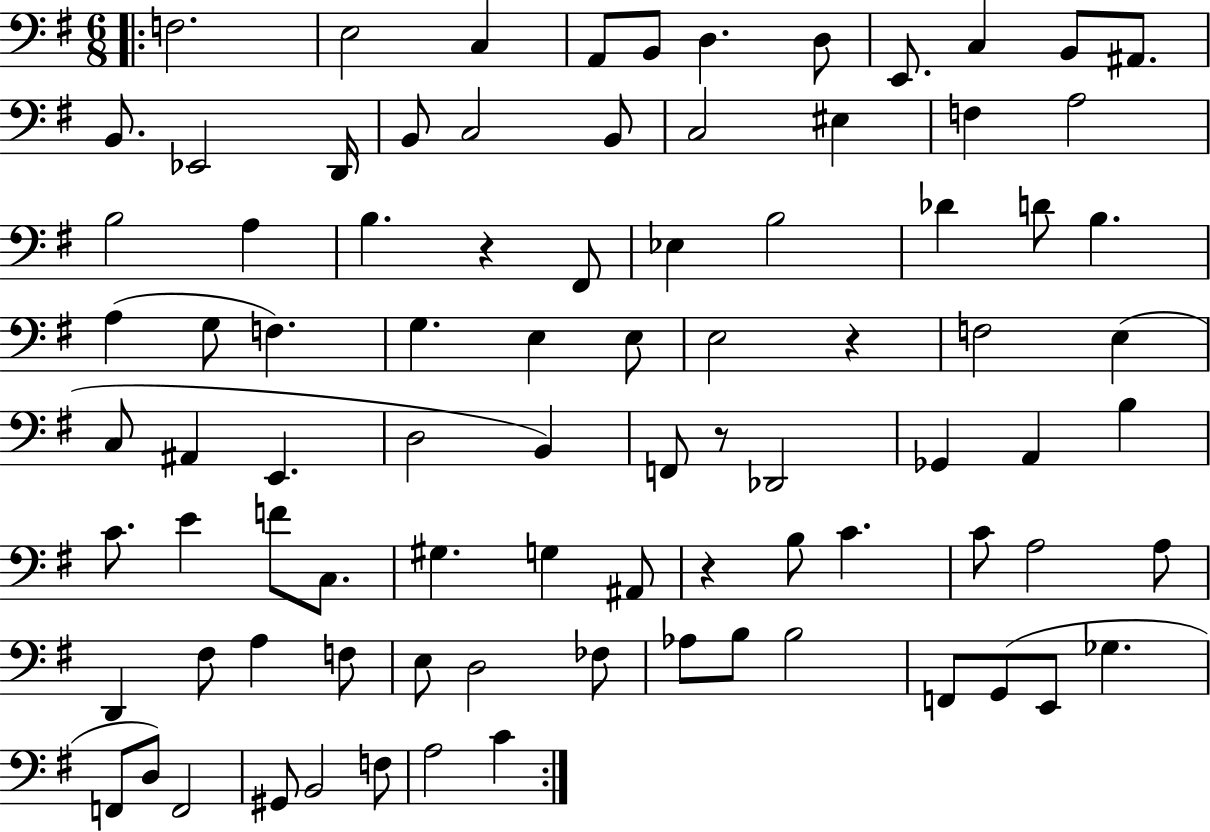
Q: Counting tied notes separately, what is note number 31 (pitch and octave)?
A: A3